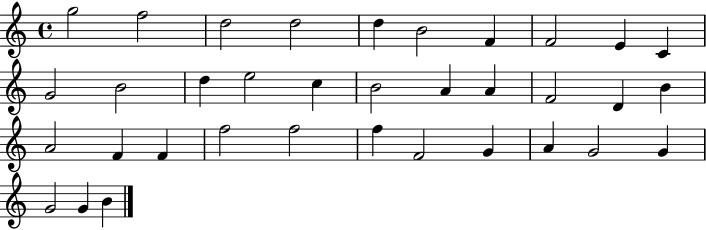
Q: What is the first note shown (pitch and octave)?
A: G5